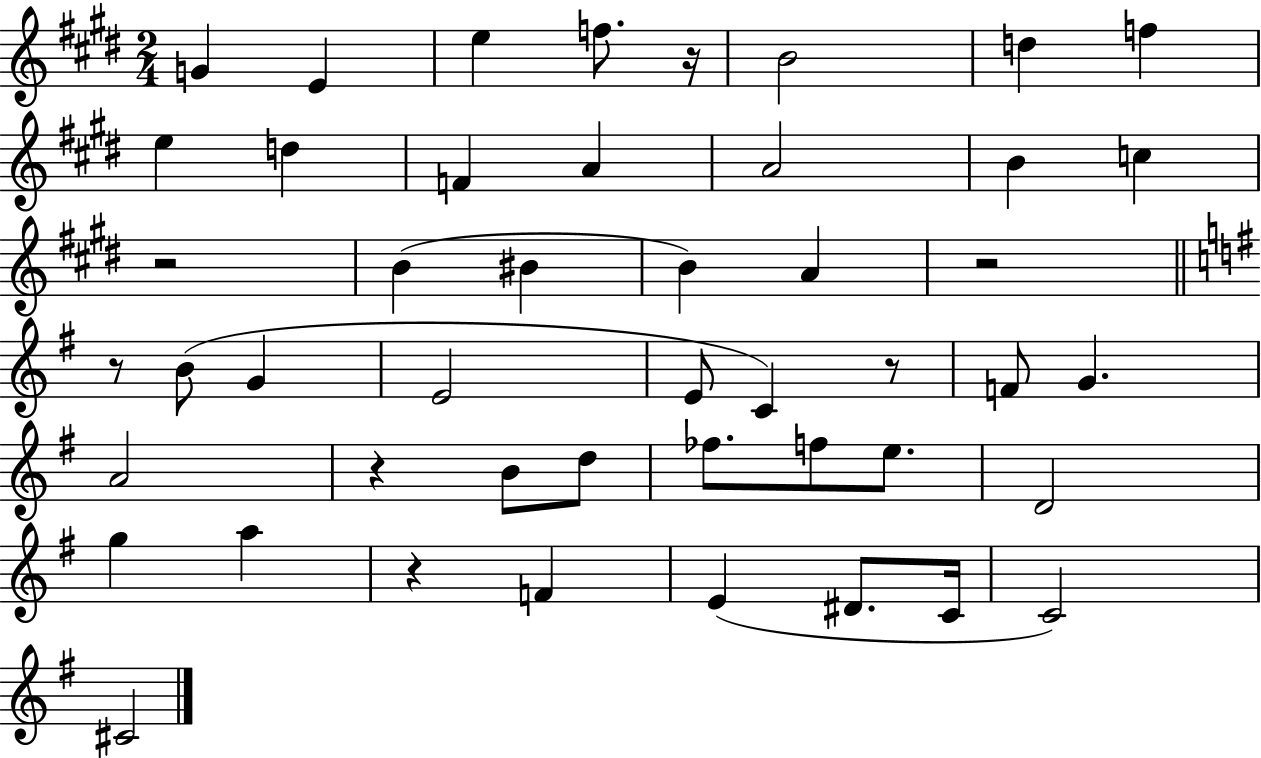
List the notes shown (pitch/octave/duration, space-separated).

G4/q E4/q E5/q F5/e. R/s B4/h D5/q F5/q E5/q D5/q F4/q A4/q A4/h B4/q C5/q R/h B4/q B#4/q B4/q A4/q R/h R/e B4/e G4/q E4/h E4/e C4/q R/e F4/e G4/q. A4/h R/q B4/e D5/e Fb5/e. F5/e E5/e. D4/h G5/q A5/q R/q F4/q E4/q D#4/e. C4/s C4/h C#4/h